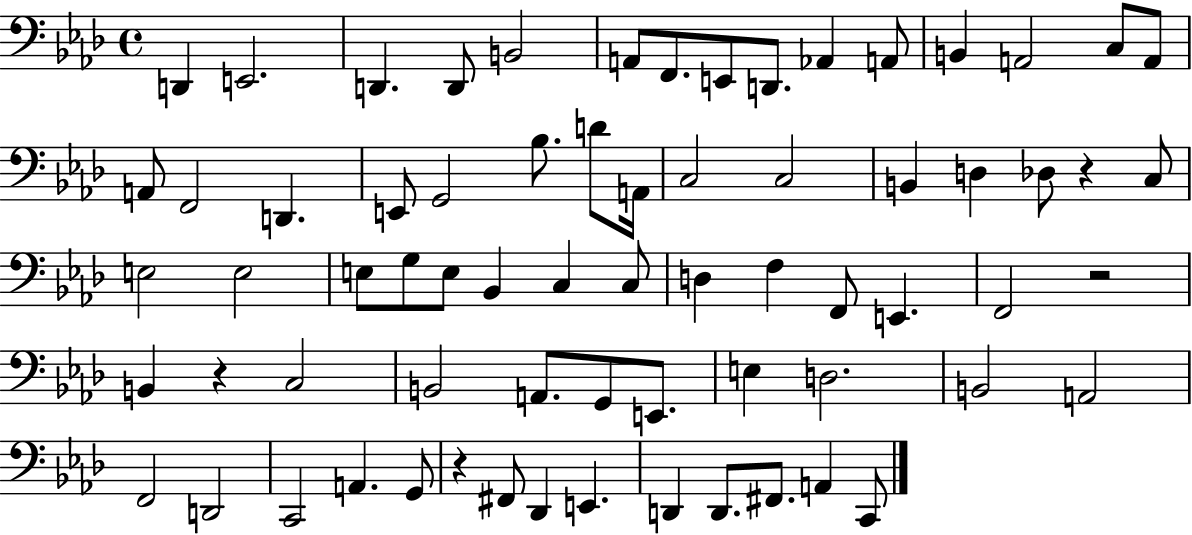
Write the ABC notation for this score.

X:1
T:
M:C
L:1/8
K:Ab clef=bass
=D,,2 =E,,6 | =D,,3 =D,, =B,,4 | =A,, F,,3/2 =E,, =D,,3/2 _A,,2 =A,, | =B,,2 =A,,4 C, =A,, |
=A,, F,,4 =D,,3 | =E,, G,,4 B,3/2 =D =A,,/2 | C,4 C,4 | =B,,2 =D,2 _D, z2 C, |
=E,4 =E,4 | =E, G, =E, B,,2 C,2 C, | =D,2 F,2 F,, =E,,3 | F,,4 z4 |
=B,,2 z2 C,4 | =B,,4 =A,,3/2 G,, =E,,3/2 | =E,2 =D,6 | =B,,4 =A,,4 |
F,,4 =D,,4 | C,,4 =A,,3 G,, | z2 ^F,, D,,2 =E,,3 | =D,,2 =D,,3/2 ^F,,3/2 =A,,2 C,, |]